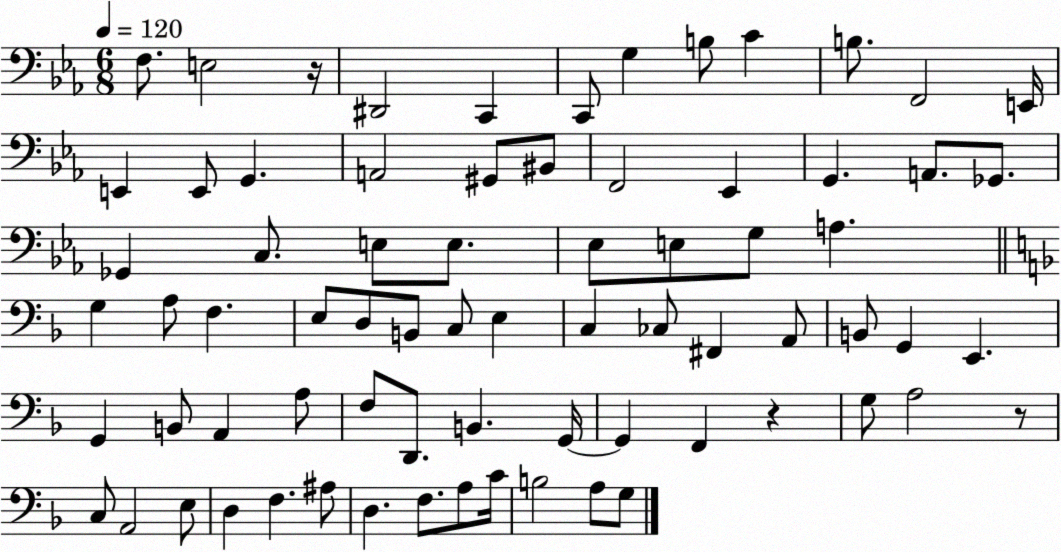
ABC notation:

X:1
T:
M:6/8
L:1/8
Q:1/4=120
K:Eb clef=bass
F,3/2 =E,4 z/2 | ^D,,4 C,,2 | C,, G,2 =B, C2 | =B,3/2 F,,4 =E,,/2 |
=E,,2 =E,, G,,3 | =A,,4 ^G,, ^B,, | F,,4 E,,2 | G,,3 =A,,3/2 _G,,3/2 |
_G,,2 C,3/2 =E, =E,3/2 | E, =E, G, =A,3 ||
K:Dm clef=bass
G,2 A, F,3 | E, D, =B,, C, E,2 | C,2 _C, ^F,,2 A,, | =B,, G,,2 E,,3 |
G,,2 =B,, A,,2 A, | F, D,,3/2 =B,,3 G,,/2- | G,,2 F,,2 z2 | G, A,4 z |
C, A,,4 E, | D,2 F,3 ^A, | D,3 F,3/2 A, C/2 | =B,4 A, G, |]